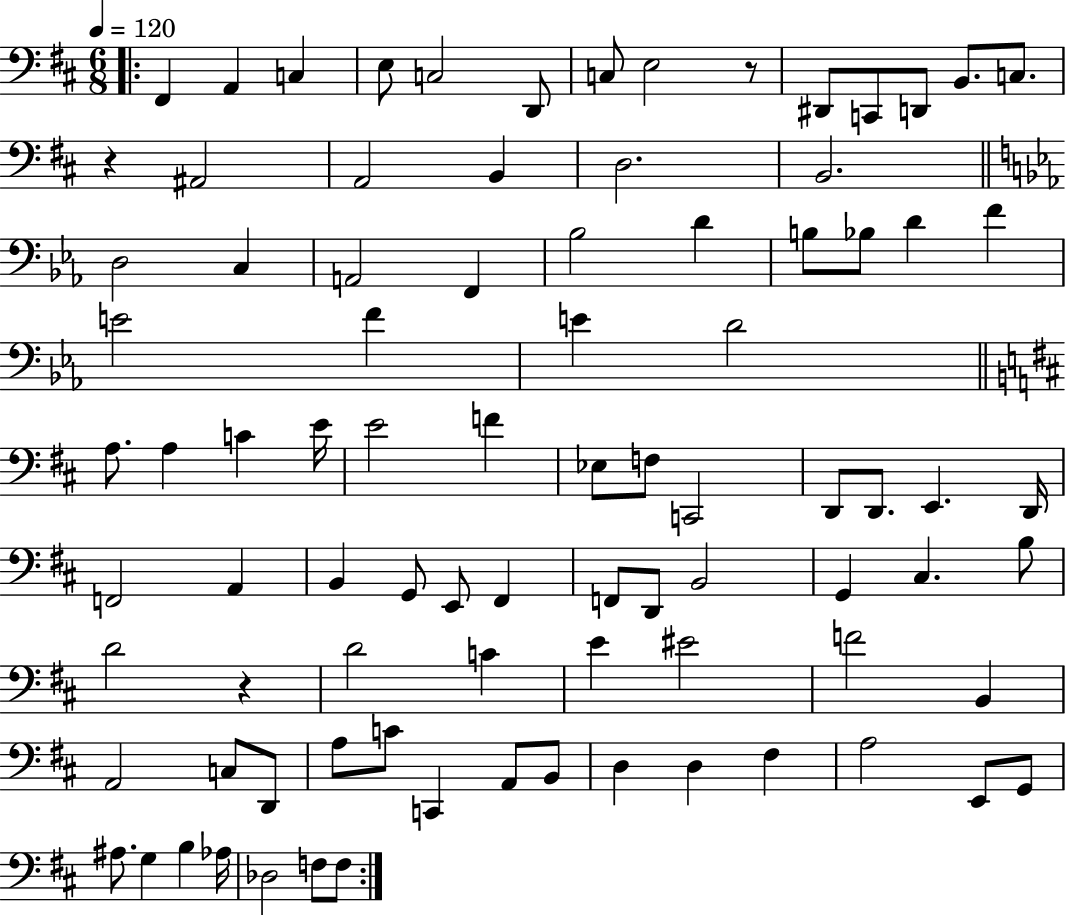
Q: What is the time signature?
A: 6/8